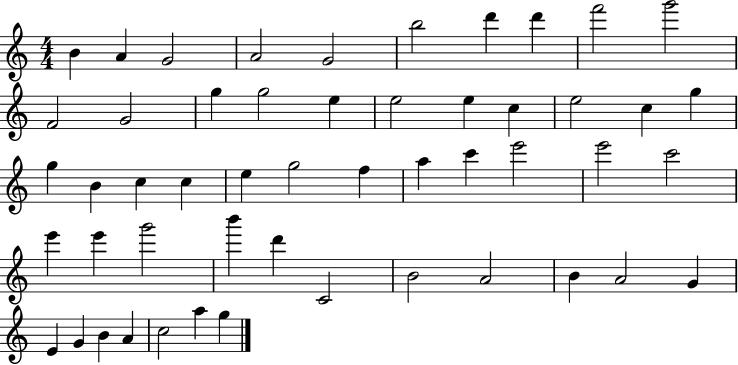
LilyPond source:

{
  \clef treble
  \numericTimeSignature
  \time 4/4
  \key c \major
  b'4 a'4 g'2 | a'2 g'2 | b''2 d'''4 d'''4 | f'''2 g'''2 | \break f'2 g'2 | g''4 g''2 e''4 | e''2 e''4 c''4 | e''2 c''4 g''4 | \break g''4 b'4 c''4 c''4 | e''4 g''2 f''4 | a''4 c'''4 e'''2 | e'''2 c'''2 | \break e'''4 e'''4 g'''2 | b'''4 d'''4 c'2 | b'2 a'2 | b'4 a'2 g'4 | \break e'4 g'4 b'4 a'4 | c''2 a''4 g''4 | \bar "|."
}